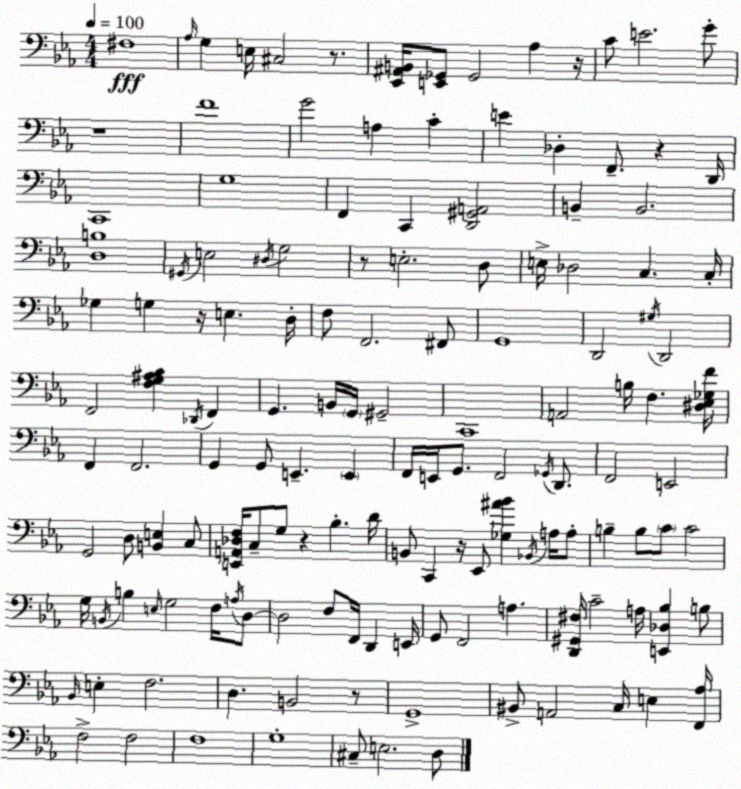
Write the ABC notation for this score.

X:1
T:
M:4/4
L:1/8
Q:1/4=100
K:Eb clef=bass
!fff!^F,8 | {A,/2} G,2 =E,/2 ^C,4 z3/2 | [E,,^A,,=B,,]/2 [=E,,_G,,] _G,,4 _A,2 z/2 | C =E6 .G |
z8 | F8 | G4 =A,2 .C2 | =E2 ._D,2 !tenuto!F,,3/2 z2 =D,,/2 |
C,,8 | G,8 | F,,2 C,,2 [D,,^G,,=A,,]4 | !tenuto!=B,,2 =B,,6 |
[D,=B,]8 | {/^G,,/2} =E,4 {/^D,/2} =G,4 | z .=E,6 D, | !accent!=E,/2 _D,4 C,3 .C,/2 |
_G,2 =G,2 z/2 =E,3 .D,/2 | F, F,,6 ^F,, | G,,8 | D,,4 {/^G,/2} D,,4 |
F,,4 [F,G,^A,B,]2 {/_D,,/2} F,,2 | G,,3 =B,,/2 G,,/2 !tenuto!^G,,4 | C,,8 | =A,,4 =B,/2 F,3 [^D,E,_G,F]/2 |
F,,2 F,,6 | G,,2 G,, !tenuto!=E,,3 =E,,2 | F,,/2 =E,,/2 G,,3/2 F,,4 {/_G,,/2} D,,3/2 | F,,4 =E,,4 |
G,,4 D, [=B,,=E,]2 C, | [=E,,=A,,_D,F,]/2 !tenuto!C, G, z2 .B,3 =D/2 | =B,, C,,2 z/2 E,, [_G,^A_B]2 {/_B,,/2} =A,/2 .=A, | !tenuto!=B,2 =B, C C4 |
G,/2 {/=B,,/2} =B,2 {=E,/2} G,4 F,/2 {/=A,/2} D,- | D,4 F, F,,/2 D,,2 =E,,/2 | G,, F,,4 =A,3 | [D,,^G,,^F,]/2 !tenuto!C4 =A,/2 [=E,,_D,B,]2 =B, |
{B,,/2} .=E,2 F,6 | D,3 =B,,4 z | !accent!G,,8 | !accent!^B,, =A,,4 C,/2 =E,2 [F,,_A,]/2 |
!accent!F,4 F,4 | F,8 | .G,8 | !tenuto!^C, =E,6 D, |]